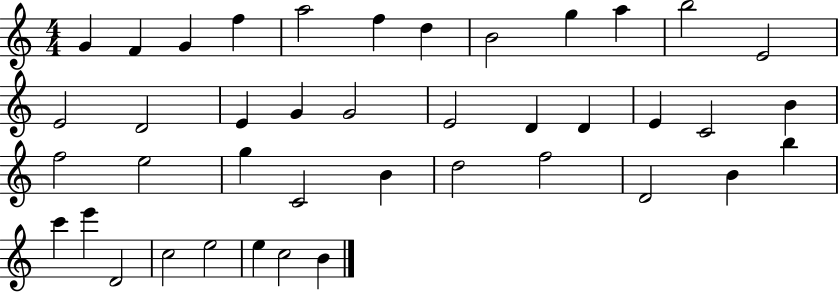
G4/q F4/q G4/q F5/q A5/h F5/q D5/q B4/h G5/q A5/q B5/h E4/h E4/h D4/h E4/q G4/q G4/h E4/h D4/q D4/q E4/q C4/h B4/q F5/h E5/h G5/q C4/h B4/q D5/h F5/h D4/h B4/q B5/q C6/q E6/q D4/h C5/h E5/h E5/q C5/h B4/q